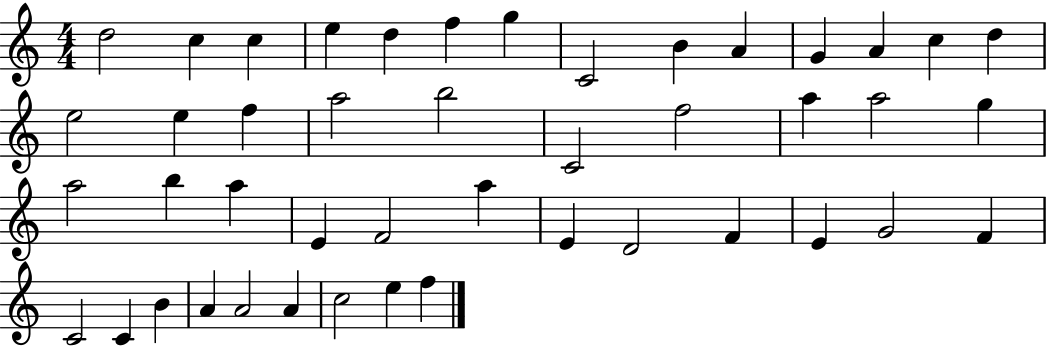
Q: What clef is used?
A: treble